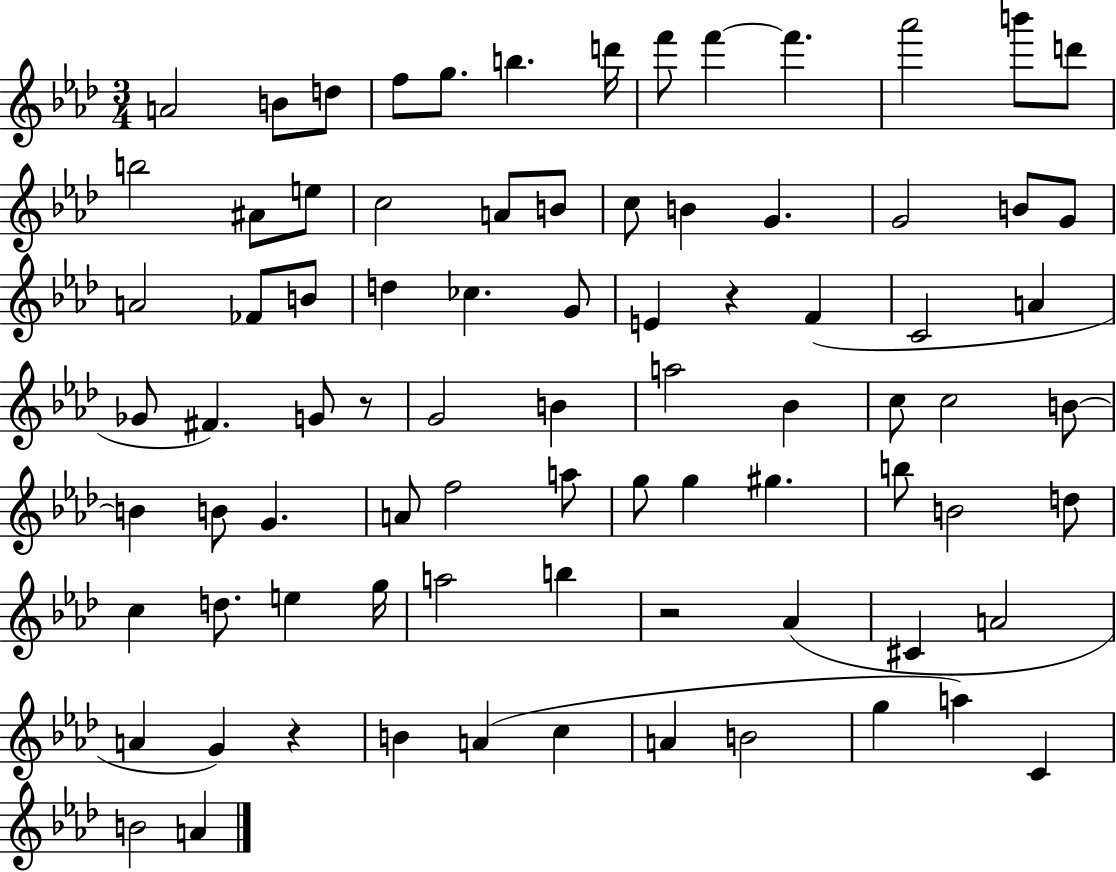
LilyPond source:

{
  \clef treble
  \numericTimeSignature
  \time 3/4
  \key aes \major
  a'2 b'8 d''8 | f''8 g''8. b''4. d'''16 | f'''8 f'''4~ f'''4. | aes'''2 b'''8 d'''8 | \break b''2 ais'8 e''8 | c''2 a'8 b'8 | c''8 b'4 g'4. | g'2 b'8 g'8 | \break a'2 fes'8 b'8 | d''4 ces''4. g'8 | e'4 r4 f'4( | c'2 a'4 | \break ges'8 fis'4.) g'8 r8 | g'2 b'4 | a''2 bes'4 | c''8 c''2 b'8~ | \break b'4 b'8 g'4. | a'8 f''2 a''8 | g''8 g''4 gis''4. | b''8 b'2 d''8 | \break c''4 d''8. e''4 g''16 | a''2 b''4 | r2 aes'4( | cis'4 a'2 | \break a'4 g'4) r4 | b'4 a'4( c''4 | a'4 b'2 | g''4 a''4) c'4 | \break b'2 a'4 | \bar "|."
}